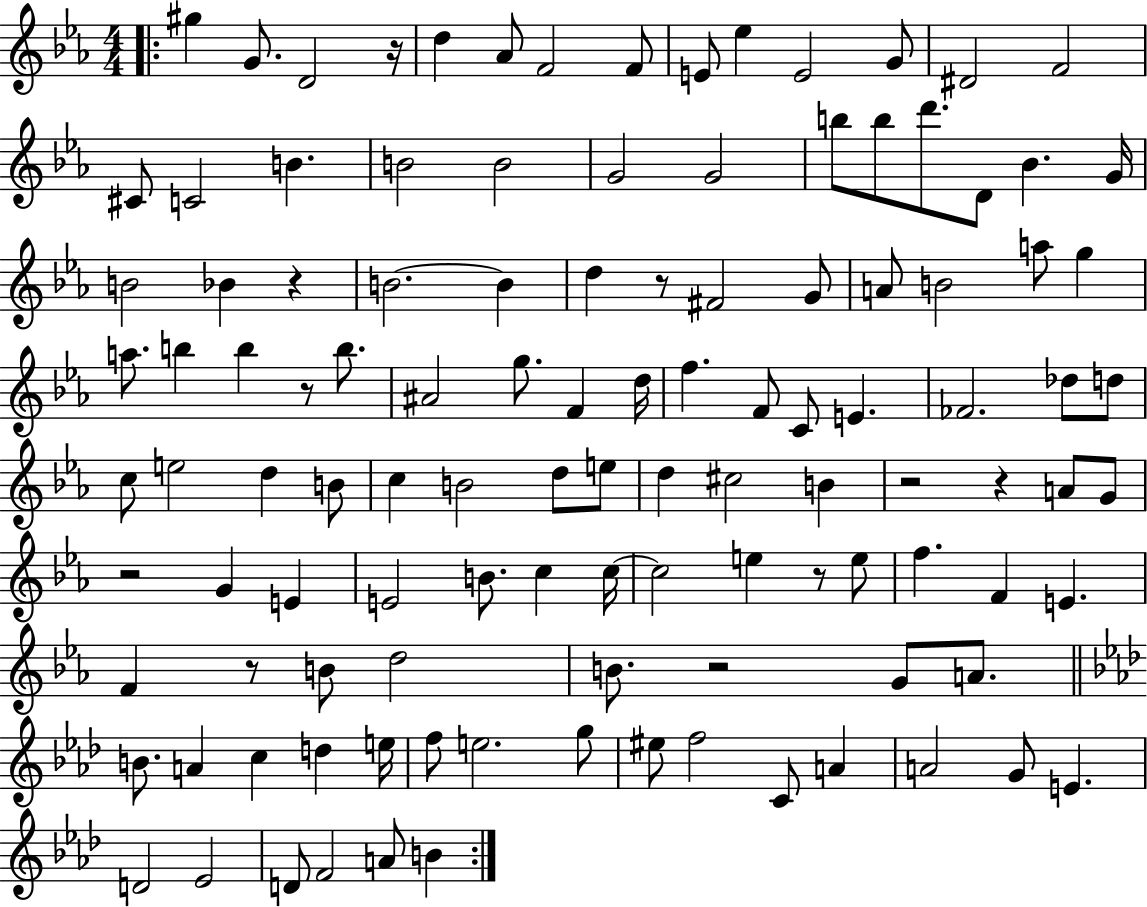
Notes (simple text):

G#5/q G4/e. D4/h R/s D5/q Ab4/e F4/h F4/e E4/e Eb5/q E4/h G4/e D#4/h F4/h C#4/e C4/h B4/q. B4/h B4/h G4/h G4/h B5/e B5/e D6/e. D4/e Bb4/q. G4/s B4/h Bb4/q R/q B4/h. B4/q D5/q R/e F#4/h G4/e A4/e B4/h A5/e G5/q A5/e. B5/q B5/q R/e B5/e. A#4/h G5/e. F4/q D5/s F5/q. F4/e C4/e E4/q. Fb4/h. Db5/e D5/e C5/e E5/h D5/q B4/e C5/q B4/h D5/e E5/e D5/q C#5/h B4/q R/h R/q A4/e G4/e R/h G4/q E4/q E4/h B4/e. C5/q C5/s C5/h E5/q R/e E5/e F5/q. F4/q E4/q. F4/q R/e B4/e D5/h B4/e. R/h G4/e A4/e. B4/e. A4/q C5/q D5/q E5/s F5/e E5/h. G5/e E#5/e F5/h C4/e A4/q A4/h G4/e E4/q. D4/h Eb4/h D4/e F4/h A4/e B4/q